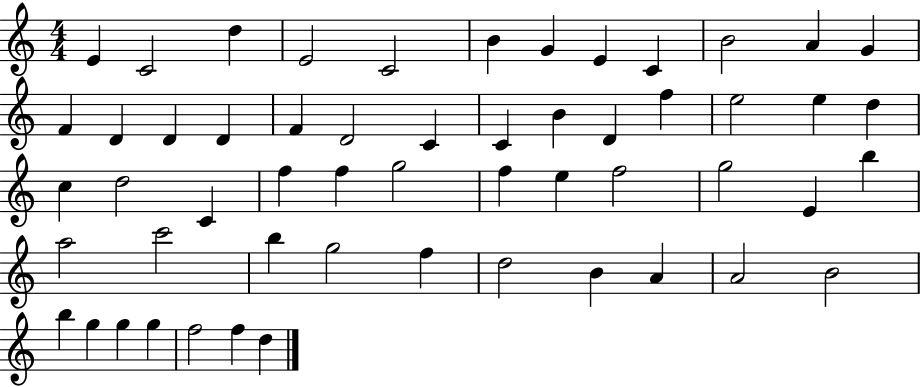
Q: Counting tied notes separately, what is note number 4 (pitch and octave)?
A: E4